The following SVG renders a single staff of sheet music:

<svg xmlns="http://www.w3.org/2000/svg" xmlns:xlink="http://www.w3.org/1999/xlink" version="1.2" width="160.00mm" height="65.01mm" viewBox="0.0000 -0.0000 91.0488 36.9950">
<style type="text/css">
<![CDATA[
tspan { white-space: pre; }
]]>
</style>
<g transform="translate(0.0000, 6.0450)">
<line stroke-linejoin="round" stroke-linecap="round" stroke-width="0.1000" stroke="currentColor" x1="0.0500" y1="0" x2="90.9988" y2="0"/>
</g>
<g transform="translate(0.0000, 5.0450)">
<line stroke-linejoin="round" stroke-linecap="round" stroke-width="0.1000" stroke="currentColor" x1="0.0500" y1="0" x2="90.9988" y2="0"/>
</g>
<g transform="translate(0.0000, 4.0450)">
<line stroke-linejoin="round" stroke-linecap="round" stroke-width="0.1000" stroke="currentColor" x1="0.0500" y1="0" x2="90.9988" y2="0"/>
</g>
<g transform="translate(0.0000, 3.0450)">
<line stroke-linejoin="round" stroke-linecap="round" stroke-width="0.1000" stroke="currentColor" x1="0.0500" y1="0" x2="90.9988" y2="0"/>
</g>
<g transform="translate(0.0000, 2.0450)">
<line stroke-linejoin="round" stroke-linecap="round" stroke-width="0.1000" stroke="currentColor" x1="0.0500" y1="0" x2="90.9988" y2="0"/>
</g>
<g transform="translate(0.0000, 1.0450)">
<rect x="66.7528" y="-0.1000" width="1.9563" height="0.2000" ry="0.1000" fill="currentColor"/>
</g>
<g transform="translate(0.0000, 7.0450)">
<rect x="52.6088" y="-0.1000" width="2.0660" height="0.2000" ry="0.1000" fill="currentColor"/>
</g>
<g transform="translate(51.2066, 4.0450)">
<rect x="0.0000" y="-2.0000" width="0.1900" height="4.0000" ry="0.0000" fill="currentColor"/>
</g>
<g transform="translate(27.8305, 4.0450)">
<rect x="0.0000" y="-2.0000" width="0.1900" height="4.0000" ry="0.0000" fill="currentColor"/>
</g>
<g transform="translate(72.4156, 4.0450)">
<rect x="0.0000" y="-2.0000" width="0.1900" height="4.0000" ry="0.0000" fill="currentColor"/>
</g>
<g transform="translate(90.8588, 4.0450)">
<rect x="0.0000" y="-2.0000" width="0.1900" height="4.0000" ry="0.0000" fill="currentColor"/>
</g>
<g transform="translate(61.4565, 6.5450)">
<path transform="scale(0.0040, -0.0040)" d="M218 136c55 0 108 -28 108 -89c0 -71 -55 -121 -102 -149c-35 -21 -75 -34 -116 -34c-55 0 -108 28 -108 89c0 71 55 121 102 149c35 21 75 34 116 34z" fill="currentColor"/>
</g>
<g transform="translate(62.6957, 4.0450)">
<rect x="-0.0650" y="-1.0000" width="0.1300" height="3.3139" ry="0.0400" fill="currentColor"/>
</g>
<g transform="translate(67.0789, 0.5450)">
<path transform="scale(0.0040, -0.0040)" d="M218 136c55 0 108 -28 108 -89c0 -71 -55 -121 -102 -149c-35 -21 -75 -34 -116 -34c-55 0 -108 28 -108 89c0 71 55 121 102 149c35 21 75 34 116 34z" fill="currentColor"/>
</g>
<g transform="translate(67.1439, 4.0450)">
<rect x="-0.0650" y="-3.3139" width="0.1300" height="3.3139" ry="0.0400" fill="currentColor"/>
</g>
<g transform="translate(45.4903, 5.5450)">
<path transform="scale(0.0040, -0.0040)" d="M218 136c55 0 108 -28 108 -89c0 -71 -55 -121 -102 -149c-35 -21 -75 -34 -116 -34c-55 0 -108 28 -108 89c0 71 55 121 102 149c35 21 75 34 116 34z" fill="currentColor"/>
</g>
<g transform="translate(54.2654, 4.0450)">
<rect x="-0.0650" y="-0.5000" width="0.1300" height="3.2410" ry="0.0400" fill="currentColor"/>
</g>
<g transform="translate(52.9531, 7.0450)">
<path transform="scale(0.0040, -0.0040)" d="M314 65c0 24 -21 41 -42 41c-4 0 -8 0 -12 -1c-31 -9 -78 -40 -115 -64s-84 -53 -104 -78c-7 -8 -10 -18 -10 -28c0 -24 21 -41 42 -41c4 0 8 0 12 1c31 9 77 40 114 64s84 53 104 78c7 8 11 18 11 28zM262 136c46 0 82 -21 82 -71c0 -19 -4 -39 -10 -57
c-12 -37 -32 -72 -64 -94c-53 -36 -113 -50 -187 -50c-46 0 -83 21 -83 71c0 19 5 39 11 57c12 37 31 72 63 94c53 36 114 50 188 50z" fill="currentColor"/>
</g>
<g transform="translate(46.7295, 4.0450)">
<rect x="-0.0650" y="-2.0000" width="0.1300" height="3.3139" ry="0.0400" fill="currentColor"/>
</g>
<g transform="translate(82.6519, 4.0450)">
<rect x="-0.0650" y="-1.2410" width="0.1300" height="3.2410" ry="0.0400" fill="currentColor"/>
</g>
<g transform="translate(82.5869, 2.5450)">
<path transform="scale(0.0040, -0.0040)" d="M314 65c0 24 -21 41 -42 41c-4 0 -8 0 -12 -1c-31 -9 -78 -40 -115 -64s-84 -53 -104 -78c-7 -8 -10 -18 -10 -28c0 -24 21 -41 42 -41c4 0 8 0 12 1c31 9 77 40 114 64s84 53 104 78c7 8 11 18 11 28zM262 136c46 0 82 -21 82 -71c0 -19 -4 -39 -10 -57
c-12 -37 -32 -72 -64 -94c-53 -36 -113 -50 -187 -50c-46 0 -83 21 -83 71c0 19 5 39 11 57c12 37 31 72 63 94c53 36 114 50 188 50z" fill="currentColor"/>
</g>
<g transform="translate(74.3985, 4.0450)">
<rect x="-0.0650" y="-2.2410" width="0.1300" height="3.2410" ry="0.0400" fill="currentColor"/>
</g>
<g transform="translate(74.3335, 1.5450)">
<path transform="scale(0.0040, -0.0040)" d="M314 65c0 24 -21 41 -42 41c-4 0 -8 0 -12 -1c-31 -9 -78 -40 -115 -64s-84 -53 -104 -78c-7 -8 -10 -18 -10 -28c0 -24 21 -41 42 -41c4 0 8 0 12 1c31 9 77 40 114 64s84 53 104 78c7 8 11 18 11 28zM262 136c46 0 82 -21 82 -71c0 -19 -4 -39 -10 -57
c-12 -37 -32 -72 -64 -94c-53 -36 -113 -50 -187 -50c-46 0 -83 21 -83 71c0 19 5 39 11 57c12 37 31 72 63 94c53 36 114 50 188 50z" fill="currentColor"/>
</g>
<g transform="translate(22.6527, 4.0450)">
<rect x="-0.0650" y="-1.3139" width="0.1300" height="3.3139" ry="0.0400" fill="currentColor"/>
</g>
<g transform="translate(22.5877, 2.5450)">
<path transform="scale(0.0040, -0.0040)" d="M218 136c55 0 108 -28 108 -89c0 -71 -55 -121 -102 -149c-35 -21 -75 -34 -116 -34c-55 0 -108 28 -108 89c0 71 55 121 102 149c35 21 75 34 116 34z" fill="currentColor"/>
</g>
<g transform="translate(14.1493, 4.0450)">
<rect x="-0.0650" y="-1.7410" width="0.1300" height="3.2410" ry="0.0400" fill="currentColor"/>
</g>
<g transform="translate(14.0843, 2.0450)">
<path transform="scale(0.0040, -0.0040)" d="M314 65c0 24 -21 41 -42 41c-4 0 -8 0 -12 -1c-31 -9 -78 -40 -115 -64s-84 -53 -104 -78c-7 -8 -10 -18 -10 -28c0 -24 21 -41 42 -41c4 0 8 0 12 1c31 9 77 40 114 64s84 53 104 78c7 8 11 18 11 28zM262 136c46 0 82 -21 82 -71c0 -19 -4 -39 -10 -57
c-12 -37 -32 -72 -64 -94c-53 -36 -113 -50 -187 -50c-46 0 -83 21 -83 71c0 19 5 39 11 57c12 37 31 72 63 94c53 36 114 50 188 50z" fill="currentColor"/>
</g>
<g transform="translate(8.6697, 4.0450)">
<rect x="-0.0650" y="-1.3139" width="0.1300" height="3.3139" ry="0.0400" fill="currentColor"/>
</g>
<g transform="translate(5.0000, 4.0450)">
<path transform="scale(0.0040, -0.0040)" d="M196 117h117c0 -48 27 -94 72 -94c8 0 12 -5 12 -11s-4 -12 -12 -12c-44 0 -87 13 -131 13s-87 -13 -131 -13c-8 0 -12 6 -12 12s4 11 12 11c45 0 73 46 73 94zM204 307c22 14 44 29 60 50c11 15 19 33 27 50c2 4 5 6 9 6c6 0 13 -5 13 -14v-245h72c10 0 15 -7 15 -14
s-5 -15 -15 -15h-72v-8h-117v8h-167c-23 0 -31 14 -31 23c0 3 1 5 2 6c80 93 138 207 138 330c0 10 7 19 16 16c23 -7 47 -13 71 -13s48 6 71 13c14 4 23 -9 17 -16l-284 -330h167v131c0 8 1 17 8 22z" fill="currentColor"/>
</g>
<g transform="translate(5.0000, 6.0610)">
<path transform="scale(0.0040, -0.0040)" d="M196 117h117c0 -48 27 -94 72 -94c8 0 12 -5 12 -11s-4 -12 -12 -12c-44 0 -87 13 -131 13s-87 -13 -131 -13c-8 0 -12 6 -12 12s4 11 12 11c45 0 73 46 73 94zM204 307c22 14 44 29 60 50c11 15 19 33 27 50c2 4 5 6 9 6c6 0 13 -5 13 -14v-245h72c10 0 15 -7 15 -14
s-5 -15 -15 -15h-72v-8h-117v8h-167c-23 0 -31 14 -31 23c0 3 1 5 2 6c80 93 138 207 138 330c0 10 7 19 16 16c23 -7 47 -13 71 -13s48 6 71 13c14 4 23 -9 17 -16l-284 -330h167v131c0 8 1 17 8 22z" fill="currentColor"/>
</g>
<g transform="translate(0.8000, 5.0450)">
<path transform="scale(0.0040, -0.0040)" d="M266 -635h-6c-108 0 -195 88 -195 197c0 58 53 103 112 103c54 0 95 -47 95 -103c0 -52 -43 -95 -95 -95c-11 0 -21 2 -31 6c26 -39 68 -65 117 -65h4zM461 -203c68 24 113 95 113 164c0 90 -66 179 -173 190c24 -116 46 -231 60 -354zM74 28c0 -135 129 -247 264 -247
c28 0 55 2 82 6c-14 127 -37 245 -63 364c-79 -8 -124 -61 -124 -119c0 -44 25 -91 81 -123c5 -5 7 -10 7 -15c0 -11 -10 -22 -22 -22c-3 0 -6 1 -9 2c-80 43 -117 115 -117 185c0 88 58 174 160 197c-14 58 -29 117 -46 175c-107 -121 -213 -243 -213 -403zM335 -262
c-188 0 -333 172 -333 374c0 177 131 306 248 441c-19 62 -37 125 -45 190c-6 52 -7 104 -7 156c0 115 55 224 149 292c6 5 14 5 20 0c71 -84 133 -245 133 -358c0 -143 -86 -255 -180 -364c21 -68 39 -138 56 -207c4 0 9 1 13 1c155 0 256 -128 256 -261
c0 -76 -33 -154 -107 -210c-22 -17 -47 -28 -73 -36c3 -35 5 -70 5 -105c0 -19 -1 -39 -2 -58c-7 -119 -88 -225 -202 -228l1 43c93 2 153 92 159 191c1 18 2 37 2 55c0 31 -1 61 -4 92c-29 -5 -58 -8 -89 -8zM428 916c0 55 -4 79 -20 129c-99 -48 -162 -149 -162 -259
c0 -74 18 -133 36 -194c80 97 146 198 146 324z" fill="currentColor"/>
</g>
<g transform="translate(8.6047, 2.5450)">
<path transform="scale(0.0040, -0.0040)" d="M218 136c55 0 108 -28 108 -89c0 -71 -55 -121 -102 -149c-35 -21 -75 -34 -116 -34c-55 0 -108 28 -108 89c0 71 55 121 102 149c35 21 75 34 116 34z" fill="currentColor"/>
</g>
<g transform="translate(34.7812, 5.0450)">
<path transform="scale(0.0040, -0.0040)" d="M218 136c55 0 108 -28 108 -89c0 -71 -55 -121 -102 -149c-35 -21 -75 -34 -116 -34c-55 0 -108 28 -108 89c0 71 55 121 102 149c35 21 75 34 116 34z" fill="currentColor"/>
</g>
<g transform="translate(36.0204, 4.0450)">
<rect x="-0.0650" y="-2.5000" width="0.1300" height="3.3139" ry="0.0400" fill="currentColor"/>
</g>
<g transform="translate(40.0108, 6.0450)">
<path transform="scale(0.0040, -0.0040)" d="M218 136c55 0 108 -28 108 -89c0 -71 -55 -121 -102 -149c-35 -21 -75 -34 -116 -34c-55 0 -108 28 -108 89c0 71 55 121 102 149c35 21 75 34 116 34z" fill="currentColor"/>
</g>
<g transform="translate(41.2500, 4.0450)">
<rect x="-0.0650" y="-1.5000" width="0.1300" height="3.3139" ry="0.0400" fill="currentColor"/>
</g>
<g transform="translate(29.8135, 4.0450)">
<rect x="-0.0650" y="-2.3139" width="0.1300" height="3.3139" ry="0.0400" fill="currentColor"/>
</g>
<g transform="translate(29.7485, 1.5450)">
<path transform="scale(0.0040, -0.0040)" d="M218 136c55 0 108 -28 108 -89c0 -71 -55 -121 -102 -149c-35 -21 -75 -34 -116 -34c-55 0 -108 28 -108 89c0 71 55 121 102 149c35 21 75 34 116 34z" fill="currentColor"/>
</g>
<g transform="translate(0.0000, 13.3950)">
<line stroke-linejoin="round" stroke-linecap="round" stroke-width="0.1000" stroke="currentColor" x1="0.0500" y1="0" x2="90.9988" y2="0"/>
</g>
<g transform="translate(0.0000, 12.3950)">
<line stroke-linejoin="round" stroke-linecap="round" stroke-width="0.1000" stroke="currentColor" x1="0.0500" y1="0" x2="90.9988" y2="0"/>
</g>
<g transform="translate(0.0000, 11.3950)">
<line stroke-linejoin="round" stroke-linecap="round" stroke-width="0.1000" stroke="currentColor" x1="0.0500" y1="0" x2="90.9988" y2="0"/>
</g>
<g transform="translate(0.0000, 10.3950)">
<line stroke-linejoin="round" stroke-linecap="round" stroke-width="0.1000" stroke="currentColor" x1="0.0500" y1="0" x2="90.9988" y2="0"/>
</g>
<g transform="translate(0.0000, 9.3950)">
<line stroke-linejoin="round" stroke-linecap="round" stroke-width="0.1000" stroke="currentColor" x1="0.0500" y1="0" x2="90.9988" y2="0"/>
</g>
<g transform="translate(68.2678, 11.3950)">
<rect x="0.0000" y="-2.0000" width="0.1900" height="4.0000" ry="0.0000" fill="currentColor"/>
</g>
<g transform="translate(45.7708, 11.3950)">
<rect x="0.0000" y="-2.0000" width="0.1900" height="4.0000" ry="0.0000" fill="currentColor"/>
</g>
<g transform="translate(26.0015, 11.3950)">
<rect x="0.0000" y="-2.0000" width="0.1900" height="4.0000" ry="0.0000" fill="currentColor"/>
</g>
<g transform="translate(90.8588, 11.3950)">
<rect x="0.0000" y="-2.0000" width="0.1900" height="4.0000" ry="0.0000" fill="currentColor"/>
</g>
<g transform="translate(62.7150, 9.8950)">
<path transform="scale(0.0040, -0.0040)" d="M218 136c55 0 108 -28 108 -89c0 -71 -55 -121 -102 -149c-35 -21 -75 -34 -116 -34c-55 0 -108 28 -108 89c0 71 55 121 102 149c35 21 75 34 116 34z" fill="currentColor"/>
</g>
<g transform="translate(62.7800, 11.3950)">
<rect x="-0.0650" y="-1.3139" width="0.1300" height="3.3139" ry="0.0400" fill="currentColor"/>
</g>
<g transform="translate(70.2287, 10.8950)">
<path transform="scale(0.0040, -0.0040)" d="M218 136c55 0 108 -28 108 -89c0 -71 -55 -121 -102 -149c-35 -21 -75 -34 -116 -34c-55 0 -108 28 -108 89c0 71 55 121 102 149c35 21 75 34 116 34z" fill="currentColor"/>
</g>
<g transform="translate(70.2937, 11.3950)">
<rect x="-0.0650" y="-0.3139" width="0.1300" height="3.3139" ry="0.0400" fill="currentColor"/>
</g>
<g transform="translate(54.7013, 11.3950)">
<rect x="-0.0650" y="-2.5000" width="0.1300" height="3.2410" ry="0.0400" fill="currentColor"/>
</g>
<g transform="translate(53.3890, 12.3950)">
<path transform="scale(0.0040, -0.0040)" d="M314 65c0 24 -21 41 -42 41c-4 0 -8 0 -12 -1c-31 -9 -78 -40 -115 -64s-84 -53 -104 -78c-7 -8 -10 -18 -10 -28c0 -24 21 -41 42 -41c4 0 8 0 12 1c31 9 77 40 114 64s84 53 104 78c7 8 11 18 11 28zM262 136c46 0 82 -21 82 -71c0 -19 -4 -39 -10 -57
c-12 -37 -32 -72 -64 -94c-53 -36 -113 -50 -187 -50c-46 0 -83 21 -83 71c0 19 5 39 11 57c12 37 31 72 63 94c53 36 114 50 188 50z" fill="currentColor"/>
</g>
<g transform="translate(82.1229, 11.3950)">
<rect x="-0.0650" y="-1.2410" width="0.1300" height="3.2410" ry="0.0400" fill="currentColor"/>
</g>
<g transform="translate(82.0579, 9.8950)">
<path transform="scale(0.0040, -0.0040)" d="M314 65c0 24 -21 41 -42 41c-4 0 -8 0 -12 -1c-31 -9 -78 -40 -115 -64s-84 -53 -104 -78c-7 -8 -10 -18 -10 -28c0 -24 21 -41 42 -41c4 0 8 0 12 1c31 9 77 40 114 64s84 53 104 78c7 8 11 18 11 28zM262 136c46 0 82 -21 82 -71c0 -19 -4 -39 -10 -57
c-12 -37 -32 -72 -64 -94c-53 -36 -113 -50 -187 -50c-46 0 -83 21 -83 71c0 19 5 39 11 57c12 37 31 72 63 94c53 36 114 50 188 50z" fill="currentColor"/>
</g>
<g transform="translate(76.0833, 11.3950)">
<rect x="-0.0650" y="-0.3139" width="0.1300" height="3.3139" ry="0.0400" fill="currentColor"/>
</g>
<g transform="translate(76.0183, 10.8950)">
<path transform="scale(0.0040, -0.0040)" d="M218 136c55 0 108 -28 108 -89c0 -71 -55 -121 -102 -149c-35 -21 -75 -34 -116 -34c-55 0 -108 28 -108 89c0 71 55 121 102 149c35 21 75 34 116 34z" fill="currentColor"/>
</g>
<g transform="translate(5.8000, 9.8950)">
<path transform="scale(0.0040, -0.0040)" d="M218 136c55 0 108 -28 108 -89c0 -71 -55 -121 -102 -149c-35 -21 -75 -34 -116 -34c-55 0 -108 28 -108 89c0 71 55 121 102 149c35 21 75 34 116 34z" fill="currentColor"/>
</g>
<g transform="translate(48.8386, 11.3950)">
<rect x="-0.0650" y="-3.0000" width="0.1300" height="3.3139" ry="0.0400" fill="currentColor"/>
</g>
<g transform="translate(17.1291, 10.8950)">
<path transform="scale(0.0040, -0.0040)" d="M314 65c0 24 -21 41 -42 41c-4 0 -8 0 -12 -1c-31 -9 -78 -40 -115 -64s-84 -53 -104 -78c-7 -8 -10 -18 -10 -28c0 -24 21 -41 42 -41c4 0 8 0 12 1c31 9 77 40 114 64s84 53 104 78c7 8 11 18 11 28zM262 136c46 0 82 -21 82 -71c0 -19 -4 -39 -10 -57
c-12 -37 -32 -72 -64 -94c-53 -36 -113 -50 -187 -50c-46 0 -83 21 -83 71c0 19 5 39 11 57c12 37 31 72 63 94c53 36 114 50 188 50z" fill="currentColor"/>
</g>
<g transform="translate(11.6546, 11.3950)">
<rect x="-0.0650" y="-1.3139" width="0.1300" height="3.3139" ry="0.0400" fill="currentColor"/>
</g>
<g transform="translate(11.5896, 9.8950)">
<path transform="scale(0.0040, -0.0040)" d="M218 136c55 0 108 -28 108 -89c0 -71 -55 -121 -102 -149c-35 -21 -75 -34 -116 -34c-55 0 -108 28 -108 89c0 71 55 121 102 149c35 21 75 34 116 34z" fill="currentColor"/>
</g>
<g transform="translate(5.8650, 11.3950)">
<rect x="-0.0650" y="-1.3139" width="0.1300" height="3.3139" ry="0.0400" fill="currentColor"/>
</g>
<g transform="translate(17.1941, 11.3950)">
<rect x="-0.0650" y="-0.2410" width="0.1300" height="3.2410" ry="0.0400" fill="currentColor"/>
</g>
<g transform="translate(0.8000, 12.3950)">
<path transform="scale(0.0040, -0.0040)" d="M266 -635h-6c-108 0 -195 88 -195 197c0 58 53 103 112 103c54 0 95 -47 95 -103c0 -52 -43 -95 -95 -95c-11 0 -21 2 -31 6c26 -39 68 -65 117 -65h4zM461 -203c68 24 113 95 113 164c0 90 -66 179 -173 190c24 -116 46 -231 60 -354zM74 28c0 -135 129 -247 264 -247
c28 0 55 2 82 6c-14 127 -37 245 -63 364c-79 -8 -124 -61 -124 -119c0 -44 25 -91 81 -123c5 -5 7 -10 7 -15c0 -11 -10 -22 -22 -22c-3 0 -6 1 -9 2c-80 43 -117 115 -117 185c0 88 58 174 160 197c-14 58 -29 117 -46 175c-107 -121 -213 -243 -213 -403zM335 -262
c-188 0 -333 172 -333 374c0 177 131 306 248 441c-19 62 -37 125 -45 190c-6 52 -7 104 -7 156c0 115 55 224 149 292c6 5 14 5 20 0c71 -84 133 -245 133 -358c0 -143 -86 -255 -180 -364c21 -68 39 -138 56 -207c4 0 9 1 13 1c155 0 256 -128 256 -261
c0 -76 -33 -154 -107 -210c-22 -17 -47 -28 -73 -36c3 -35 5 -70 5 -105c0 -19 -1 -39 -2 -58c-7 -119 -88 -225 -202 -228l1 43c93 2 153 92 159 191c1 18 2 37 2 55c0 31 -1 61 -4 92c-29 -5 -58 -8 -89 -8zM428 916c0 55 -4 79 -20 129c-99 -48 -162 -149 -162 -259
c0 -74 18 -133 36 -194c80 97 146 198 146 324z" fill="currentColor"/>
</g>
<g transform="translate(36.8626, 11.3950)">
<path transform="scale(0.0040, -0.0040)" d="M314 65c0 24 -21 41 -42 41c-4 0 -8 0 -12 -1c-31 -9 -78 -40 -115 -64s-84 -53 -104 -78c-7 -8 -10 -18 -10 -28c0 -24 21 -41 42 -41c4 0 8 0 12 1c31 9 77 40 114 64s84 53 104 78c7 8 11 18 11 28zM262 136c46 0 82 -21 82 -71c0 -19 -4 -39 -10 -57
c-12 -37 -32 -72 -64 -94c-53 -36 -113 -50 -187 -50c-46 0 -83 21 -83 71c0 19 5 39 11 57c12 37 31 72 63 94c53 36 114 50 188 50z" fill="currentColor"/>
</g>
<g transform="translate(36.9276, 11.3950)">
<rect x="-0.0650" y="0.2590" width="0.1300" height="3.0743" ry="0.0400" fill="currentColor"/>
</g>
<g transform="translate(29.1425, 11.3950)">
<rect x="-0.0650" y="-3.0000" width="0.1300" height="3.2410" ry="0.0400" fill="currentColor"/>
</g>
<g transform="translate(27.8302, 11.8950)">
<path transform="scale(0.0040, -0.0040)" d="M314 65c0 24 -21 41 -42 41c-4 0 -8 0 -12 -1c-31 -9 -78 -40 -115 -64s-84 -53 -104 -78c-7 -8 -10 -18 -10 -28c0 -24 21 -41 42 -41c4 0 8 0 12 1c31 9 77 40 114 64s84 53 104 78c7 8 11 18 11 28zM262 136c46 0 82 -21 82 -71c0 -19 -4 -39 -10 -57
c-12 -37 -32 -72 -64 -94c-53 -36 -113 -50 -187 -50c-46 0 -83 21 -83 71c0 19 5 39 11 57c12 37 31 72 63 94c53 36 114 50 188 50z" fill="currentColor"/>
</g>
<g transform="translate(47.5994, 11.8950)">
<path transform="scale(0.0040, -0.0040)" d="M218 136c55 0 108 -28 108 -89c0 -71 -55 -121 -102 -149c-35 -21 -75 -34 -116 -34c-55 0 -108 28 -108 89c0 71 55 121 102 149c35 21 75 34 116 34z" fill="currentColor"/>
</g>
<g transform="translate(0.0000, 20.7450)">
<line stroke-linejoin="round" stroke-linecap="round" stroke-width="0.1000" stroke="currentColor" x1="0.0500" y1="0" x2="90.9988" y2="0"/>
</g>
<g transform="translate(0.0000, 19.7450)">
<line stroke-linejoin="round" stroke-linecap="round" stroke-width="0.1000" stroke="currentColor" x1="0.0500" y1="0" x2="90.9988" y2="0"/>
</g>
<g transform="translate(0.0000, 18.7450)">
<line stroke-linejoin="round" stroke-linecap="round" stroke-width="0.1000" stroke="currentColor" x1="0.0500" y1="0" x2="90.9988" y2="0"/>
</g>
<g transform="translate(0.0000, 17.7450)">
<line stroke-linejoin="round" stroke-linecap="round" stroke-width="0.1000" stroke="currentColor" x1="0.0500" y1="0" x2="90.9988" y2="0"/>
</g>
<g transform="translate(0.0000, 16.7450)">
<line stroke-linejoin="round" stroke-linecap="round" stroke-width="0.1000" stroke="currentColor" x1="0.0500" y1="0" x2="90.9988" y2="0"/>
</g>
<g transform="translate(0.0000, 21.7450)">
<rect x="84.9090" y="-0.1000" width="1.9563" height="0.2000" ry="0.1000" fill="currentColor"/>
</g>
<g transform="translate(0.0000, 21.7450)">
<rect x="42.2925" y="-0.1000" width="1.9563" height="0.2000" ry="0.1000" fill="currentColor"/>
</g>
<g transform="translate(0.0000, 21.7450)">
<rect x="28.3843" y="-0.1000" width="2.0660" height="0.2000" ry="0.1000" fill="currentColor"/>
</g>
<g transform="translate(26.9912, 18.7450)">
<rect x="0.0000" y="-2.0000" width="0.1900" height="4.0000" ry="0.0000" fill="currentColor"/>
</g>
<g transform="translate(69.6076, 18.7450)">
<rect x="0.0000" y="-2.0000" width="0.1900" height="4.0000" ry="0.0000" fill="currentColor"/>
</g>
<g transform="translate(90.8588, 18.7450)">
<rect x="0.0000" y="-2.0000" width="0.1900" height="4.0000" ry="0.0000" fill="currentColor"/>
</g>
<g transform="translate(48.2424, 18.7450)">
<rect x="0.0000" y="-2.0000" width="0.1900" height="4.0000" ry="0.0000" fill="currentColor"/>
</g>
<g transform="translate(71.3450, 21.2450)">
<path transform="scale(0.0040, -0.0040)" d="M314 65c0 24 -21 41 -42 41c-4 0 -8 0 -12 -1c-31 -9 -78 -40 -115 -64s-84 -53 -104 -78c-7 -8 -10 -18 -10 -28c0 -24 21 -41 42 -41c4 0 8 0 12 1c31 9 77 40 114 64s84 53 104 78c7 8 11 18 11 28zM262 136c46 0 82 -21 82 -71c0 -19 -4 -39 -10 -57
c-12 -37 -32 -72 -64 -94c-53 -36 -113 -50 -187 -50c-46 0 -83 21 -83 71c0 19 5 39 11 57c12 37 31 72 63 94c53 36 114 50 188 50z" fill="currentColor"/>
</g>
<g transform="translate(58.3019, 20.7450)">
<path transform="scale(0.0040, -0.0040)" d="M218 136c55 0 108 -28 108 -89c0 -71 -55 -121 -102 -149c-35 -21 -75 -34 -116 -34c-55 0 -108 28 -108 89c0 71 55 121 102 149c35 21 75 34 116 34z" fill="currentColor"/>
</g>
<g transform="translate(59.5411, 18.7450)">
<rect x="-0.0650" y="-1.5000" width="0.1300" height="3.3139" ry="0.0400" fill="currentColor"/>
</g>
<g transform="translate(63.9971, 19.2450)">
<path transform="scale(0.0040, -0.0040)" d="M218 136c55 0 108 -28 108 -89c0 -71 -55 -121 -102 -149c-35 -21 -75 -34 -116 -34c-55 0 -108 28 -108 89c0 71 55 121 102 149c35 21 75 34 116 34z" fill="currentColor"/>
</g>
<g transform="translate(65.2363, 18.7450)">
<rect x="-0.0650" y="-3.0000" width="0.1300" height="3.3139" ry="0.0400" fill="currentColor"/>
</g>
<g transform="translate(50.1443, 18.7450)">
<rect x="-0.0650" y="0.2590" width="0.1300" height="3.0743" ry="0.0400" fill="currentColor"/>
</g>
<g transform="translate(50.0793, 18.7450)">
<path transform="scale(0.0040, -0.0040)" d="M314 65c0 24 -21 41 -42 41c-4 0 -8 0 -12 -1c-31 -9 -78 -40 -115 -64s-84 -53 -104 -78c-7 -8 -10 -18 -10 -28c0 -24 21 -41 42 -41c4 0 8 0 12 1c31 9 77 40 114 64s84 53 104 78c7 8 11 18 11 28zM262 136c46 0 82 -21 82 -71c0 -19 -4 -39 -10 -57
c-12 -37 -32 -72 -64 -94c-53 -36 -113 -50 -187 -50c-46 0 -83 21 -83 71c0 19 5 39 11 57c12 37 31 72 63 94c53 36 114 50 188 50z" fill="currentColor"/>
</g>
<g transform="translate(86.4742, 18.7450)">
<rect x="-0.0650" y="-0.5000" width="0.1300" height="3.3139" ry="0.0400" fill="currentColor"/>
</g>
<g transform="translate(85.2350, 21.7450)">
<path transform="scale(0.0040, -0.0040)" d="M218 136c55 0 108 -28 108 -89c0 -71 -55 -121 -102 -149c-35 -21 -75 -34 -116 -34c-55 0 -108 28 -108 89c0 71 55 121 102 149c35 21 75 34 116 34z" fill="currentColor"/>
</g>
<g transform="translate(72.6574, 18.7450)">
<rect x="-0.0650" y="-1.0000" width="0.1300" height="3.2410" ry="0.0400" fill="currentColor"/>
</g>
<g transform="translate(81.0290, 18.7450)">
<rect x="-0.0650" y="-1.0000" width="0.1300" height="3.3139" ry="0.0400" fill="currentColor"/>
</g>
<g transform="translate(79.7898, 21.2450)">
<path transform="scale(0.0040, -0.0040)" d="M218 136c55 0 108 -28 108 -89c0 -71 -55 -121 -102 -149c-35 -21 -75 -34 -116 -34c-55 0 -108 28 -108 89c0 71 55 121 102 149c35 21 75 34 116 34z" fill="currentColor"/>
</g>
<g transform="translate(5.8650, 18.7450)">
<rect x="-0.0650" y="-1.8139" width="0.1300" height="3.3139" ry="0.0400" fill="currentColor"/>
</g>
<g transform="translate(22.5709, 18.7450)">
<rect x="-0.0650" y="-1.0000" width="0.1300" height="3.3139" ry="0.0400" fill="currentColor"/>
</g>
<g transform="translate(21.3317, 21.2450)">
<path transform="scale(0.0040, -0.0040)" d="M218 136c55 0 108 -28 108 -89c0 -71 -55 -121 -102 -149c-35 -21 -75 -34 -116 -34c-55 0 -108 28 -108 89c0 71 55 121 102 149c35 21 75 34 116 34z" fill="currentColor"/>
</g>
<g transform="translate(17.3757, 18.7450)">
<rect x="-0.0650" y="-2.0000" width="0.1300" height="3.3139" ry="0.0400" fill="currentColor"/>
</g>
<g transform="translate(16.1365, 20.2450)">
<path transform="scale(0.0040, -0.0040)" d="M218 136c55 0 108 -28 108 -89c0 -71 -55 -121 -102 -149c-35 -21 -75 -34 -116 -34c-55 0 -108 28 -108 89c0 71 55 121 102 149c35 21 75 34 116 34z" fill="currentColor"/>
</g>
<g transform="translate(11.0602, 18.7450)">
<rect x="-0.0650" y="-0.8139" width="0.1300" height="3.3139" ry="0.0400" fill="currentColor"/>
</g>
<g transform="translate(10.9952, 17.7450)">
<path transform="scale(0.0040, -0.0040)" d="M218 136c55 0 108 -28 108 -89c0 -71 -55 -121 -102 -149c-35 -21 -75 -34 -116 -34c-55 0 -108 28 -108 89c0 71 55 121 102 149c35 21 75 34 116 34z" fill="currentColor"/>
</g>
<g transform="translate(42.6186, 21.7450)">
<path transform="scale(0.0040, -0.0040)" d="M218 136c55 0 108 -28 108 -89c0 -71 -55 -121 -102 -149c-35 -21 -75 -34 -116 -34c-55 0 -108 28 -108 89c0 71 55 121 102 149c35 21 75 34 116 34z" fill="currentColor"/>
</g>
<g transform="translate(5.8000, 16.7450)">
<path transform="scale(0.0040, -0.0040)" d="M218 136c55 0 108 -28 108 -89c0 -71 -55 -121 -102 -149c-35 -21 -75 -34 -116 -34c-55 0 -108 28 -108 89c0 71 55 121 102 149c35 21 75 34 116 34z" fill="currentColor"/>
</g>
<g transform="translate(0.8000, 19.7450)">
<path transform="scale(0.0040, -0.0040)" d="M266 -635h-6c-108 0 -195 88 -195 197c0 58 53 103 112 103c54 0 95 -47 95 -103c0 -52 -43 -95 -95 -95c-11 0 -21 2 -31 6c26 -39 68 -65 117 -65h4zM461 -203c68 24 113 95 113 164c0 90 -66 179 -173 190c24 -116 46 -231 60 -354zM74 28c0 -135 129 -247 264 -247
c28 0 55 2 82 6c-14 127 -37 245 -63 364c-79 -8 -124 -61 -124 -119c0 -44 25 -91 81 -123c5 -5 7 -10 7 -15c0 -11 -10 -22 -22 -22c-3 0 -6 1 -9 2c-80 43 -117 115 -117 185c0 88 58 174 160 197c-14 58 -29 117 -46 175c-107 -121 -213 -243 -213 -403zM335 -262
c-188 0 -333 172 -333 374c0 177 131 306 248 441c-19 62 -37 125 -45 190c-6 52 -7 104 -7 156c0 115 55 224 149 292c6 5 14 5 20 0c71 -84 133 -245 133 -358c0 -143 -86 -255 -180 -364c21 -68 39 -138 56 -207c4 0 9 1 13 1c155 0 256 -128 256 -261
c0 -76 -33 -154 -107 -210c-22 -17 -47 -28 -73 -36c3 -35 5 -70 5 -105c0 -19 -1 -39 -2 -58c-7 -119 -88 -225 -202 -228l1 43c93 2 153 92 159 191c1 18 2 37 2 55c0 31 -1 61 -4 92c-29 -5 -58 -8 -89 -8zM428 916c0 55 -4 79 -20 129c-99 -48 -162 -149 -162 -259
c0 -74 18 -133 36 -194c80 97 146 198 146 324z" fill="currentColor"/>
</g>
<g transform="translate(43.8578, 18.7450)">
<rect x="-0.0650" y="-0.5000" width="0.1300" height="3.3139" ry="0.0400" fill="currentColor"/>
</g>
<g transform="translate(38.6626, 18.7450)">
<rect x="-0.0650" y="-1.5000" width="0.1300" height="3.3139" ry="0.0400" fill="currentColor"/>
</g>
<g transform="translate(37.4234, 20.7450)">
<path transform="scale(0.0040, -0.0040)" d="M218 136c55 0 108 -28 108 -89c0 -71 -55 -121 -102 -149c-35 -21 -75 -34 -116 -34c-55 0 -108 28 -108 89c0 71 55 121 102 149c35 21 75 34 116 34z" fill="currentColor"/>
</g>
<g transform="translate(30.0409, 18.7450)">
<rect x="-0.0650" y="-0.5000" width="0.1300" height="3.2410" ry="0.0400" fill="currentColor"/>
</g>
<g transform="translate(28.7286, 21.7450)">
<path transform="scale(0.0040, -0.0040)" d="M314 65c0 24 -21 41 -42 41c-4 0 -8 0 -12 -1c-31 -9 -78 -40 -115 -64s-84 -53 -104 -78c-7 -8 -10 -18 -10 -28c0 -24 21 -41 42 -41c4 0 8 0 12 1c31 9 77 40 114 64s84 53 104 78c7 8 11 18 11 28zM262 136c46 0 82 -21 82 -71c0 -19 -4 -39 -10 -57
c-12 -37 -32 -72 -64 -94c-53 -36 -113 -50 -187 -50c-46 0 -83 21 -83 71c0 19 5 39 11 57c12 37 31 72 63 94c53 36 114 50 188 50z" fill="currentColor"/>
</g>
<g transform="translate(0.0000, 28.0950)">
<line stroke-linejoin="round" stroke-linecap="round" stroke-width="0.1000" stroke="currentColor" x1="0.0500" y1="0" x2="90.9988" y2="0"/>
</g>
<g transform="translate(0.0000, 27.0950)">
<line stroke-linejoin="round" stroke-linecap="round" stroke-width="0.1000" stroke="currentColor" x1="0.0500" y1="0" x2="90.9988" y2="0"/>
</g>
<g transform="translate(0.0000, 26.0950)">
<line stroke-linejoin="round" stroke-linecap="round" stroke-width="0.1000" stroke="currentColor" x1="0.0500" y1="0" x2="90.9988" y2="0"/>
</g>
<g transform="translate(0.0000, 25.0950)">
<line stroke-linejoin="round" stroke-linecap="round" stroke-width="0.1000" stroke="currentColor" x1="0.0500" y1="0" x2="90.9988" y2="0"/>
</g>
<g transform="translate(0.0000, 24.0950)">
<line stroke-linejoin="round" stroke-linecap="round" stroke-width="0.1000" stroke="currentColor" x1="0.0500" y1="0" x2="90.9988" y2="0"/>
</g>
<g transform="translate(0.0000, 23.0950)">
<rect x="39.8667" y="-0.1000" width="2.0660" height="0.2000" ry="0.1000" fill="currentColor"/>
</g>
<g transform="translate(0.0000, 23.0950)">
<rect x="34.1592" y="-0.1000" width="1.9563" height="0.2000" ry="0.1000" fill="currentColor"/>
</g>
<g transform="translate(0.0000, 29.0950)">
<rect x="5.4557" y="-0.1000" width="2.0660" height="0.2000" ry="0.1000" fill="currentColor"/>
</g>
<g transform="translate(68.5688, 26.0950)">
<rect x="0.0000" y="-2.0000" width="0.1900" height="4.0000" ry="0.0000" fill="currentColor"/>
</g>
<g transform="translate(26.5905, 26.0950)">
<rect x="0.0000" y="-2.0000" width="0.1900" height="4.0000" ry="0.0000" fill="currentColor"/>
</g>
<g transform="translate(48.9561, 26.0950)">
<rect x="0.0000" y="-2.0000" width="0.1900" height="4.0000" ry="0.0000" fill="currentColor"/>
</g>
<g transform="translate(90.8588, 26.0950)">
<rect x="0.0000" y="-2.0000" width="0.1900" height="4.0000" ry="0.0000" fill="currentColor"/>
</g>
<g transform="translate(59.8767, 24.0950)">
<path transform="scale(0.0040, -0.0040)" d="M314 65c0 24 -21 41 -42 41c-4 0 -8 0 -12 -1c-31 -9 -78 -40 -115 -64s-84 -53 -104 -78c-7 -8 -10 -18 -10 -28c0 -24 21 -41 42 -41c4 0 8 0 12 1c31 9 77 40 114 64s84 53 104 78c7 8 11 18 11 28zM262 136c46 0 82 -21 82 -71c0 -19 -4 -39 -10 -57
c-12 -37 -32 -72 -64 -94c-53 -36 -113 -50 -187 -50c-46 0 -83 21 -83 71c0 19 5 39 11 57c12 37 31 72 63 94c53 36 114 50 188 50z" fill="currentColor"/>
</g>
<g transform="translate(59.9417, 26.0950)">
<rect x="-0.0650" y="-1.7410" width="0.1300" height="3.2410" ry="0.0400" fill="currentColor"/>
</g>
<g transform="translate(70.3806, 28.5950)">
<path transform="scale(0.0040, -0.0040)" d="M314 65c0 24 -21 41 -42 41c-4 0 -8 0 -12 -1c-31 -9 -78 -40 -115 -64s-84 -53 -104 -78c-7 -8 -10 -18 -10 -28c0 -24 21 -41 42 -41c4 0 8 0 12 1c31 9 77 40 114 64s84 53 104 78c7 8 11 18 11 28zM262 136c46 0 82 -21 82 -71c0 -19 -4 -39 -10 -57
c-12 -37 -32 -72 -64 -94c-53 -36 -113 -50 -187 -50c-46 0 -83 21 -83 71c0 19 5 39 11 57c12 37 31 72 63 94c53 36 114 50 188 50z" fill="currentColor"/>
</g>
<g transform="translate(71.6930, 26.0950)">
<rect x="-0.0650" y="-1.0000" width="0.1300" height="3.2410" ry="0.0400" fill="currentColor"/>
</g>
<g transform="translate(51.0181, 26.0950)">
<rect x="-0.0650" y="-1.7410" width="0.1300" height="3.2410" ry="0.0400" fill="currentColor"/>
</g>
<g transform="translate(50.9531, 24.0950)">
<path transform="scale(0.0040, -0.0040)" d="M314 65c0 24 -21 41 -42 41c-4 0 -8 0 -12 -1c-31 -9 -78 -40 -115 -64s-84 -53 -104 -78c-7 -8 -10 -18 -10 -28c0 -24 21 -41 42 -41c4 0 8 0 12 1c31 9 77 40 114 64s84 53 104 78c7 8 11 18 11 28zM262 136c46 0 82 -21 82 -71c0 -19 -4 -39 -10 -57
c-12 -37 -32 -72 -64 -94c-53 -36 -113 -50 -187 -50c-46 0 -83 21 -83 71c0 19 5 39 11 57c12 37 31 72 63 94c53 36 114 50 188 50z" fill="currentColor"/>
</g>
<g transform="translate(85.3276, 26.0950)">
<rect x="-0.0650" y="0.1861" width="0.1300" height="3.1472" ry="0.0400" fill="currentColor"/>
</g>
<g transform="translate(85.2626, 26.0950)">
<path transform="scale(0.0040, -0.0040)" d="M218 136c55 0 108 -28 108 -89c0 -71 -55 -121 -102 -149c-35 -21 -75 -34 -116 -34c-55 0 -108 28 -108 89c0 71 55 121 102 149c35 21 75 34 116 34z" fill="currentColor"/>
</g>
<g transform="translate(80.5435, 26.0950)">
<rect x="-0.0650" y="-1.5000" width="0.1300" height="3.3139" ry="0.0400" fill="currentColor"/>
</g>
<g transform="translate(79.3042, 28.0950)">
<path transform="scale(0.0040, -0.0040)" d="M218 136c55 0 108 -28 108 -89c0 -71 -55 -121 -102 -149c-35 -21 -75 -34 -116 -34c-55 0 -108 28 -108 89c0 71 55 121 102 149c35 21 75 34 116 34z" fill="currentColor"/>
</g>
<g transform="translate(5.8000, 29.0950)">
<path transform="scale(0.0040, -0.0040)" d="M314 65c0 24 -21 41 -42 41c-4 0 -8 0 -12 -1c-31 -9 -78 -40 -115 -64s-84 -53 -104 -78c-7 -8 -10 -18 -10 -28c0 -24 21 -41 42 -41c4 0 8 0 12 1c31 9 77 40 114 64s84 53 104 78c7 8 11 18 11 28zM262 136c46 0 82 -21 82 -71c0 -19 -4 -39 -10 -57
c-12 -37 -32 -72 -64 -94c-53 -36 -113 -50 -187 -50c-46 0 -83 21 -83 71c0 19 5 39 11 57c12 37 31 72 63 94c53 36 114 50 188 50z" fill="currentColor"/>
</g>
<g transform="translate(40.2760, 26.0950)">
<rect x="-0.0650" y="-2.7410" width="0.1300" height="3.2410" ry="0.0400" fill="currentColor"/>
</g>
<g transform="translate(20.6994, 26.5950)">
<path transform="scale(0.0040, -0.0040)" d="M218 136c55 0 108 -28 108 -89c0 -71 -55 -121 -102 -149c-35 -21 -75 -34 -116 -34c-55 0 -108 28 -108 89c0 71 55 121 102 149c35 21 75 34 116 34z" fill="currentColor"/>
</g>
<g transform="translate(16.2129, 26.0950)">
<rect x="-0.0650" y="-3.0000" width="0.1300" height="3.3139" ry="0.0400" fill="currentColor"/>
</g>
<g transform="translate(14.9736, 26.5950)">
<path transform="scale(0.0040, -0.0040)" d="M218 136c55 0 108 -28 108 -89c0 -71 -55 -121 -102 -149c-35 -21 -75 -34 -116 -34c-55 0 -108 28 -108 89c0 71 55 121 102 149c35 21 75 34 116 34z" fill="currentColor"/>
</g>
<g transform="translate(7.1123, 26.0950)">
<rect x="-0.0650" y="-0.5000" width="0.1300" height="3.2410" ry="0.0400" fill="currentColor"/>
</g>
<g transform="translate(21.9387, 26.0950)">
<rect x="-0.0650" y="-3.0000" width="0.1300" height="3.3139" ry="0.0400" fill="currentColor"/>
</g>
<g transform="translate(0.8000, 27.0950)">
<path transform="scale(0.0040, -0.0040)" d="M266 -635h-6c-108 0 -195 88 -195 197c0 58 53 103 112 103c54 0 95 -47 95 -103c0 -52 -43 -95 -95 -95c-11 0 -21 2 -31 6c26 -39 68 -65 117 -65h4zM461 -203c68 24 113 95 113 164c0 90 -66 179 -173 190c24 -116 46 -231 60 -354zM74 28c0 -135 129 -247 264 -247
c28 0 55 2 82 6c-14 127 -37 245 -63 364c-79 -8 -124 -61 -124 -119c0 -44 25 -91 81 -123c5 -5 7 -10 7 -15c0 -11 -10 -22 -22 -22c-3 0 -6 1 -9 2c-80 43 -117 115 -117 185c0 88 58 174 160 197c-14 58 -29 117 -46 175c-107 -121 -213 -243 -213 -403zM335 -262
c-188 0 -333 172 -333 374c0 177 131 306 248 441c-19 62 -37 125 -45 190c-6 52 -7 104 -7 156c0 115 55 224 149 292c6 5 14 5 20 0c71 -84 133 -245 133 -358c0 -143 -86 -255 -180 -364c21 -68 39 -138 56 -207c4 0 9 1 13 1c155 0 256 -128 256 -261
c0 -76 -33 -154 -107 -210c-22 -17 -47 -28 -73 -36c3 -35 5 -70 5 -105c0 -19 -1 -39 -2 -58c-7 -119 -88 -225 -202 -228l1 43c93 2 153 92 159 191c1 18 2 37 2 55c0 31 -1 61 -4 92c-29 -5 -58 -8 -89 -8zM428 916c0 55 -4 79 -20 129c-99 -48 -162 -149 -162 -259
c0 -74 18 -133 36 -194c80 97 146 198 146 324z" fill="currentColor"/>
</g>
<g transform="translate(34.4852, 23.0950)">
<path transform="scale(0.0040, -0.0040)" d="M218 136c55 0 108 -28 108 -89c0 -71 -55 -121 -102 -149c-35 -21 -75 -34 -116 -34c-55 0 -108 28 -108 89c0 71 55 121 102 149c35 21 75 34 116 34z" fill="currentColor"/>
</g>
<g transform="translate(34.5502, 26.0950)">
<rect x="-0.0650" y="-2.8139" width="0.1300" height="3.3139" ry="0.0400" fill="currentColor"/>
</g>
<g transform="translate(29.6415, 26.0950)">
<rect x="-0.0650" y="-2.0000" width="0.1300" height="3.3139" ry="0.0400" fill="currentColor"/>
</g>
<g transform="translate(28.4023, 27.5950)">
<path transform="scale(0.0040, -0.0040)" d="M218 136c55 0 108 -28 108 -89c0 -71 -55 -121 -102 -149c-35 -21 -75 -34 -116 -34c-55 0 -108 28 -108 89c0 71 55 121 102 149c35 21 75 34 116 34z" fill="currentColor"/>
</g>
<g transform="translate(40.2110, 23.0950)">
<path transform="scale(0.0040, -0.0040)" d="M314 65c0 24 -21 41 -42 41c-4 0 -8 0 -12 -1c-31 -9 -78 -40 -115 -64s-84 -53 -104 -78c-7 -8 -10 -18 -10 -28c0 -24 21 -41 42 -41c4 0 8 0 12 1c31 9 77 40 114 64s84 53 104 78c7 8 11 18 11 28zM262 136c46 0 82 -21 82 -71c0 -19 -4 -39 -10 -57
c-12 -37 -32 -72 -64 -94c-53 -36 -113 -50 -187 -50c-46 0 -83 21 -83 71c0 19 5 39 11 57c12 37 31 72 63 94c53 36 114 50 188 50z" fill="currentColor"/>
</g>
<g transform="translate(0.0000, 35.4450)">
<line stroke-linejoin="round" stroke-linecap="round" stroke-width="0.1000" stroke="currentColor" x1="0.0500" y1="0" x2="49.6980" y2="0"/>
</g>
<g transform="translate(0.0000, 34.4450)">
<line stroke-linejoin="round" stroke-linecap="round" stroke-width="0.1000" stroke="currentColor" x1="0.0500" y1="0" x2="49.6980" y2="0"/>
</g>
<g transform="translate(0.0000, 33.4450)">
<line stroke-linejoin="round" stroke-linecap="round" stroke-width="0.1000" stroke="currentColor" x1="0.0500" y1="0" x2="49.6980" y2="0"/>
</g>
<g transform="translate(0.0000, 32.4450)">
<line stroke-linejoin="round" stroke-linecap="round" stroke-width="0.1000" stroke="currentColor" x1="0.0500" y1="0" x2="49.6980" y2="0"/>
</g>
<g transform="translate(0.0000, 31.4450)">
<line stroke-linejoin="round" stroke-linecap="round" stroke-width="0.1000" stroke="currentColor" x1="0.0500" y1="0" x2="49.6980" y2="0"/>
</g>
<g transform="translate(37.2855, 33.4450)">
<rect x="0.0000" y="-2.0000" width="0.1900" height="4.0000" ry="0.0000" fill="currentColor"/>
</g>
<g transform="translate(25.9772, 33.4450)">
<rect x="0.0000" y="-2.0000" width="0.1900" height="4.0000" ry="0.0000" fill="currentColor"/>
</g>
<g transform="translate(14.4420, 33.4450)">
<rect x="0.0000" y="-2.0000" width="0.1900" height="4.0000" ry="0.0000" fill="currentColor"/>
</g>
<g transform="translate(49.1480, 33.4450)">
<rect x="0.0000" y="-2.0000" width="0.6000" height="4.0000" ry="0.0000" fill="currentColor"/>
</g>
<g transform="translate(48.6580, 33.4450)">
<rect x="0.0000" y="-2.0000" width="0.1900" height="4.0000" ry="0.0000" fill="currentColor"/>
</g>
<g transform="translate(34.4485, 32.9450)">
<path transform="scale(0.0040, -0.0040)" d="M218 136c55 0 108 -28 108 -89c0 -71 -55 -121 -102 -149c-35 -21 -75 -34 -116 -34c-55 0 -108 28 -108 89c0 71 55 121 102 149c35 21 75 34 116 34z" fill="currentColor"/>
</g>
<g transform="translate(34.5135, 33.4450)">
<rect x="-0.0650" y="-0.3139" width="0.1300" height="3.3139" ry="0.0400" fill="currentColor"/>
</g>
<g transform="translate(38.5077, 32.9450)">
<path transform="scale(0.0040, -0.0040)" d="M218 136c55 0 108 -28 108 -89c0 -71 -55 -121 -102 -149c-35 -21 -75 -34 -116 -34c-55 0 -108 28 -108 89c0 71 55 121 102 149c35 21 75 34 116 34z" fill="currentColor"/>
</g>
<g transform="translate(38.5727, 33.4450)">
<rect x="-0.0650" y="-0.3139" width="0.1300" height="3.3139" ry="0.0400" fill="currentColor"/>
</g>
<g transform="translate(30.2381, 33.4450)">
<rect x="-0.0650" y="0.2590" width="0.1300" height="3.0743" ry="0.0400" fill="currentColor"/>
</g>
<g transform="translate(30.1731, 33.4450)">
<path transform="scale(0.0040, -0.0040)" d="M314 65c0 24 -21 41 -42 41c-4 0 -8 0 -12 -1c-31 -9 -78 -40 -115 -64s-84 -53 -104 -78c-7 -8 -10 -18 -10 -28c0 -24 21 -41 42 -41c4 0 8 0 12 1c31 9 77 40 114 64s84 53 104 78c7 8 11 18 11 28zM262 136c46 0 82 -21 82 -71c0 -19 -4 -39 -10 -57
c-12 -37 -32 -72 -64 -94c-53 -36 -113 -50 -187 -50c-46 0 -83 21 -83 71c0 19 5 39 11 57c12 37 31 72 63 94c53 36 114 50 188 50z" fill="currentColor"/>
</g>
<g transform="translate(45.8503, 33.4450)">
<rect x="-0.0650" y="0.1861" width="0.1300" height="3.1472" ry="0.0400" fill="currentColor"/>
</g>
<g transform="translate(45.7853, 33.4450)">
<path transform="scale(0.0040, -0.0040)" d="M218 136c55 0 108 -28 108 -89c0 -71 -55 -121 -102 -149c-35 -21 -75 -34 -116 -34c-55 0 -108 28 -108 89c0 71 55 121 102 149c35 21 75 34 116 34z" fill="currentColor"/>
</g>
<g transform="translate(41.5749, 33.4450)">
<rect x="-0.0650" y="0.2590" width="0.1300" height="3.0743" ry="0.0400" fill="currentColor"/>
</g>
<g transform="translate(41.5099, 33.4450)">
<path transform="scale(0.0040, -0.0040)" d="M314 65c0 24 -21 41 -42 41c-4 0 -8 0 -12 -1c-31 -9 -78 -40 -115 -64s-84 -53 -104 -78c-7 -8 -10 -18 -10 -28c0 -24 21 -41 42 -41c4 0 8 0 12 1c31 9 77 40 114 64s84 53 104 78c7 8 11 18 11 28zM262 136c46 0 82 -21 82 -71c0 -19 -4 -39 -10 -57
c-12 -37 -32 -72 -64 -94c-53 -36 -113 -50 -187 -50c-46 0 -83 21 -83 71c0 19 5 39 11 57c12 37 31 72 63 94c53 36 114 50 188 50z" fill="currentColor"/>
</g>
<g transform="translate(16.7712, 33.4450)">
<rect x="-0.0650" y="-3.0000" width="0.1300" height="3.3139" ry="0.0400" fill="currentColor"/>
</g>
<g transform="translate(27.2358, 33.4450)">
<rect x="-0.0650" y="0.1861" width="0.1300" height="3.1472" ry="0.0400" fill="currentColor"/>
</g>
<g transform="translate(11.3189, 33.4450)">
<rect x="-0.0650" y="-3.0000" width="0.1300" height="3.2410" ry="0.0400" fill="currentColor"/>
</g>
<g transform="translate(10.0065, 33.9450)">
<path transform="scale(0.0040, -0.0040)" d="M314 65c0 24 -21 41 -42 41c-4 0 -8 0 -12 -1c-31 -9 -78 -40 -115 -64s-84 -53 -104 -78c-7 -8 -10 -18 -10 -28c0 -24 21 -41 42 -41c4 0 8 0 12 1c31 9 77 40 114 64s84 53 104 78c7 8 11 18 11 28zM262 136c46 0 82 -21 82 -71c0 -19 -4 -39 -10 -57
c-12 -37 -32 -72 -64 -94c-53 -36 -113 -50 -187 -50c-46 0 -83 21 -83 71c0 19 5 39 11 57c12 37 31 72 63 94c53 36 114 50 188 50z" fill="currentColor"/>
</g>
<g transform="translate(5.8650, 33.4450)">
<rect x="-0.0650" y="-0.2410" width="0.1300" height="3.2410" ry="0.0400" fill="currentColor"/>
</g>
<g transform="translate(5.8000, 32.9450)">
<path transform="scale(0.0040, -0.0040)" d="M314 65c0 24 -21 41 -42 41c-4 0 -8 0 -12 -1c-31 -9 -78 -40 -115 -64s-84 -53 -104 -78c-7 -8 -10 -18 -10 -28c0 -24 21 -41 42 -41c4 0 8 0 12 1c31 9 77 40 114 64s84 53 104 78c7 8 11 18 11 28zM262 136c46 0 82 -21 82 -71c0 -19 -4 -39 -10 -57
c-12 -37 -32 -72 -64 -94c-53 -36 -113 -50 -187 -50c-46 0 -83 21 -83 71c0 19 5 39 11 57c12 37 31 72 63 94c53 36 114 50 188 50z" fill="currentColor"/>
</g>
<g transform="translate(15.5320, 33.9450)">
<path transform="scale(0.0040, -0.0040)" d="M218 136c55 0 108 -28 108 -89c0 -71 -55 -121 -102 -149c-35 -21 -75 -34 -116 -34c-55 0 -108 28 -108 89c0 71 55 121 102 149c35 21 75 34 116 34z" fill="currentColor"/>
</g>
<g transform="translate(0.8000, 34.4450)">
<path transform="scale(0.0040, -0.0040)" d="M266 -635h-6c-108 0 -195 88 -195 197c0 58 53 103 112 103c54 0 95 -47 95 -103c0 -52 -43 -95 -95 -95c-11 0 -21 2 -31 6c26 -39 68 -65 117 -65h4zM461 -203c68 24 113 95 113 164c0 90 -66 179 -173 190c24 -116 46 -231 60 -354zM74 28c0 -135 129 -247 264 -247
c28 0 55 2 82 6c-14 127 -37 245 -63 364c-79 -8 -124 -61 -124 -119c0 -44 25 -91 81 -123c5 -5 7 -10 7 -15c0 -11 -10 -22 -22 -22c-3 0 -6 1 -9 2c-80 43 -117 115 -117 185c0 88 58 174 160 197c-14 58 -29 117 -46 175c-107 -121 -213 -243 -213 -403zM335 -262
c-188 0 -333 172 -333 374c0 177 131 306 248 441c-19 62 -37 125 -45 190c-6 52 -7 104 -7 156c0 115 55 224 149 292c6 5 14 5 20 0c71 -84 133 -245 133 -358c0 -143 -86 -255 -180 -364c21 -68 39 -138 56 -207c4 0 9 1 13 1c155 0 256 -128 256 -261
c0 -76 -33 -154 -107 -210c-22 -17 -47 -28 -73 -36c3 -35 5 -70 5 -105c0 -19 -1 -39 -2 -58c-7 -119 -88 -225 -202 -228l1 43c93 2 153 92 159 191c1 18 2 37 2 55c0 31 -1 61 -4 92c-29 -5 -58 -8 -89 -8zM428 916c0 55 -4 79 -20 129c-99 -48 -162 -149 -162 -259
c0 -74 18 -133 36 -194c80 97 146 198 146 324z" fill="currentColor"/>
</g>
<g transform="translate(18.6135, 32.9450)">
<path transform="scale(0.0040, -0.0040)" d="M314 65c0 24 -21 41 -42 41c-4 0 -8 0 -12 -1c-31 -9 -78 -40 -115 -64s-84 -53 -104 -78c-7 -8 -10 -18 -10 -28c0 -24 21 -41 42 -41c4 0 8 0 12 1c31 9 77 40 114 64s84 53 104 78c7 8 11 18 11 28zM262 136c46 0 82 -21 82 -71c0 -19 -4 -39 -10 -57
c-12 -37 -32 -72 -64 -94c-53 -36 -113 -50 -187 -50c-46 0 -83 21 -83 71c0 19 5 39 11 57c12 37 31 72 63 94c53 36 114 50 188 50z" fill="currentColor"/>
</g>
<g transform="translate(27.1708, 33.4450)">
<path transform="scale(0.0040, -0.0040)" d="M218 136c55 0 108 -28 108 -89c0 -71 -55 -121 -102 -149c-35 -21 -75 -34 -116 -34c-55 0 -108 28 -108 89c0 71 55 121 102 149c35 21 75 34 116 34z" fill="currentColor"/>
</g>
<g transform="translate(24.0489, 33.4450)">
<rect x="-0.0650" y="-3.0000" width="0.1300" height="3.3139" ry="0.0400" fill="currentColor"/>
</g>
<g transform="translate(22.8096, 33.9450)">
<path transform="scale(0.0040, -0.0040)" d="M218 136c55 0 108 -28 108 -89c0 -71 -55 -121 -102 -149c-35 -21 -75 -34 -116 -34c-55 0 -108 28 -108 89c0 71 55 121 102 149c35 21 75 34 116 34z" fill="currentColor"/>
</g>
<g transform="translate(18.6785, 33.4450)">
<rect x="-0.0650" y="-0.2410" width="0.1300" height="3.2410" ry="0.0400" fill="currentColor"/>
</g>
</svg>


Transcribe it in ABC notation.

X:1
T:
M:4/4
L:1/8
K:C
e2 f4 e2 | g2 G2 E2 F2 | C4 D2 b2 | g4 e4 |
e2 e2 c4 | A4 B4 | A2 G4 e2 | c2 c2 e4 |
f2 d2 F2 D2 | C4 E2 C2 | B4 E2 A2 | D4 D2 C2 |
C4 A2 A2 | F2 a2 a4 | f4 f4 | D4 E2 B2 |
c4 A4 | A2 c4 A2 | B2 B4 c2 | c2 B4 B2 |]